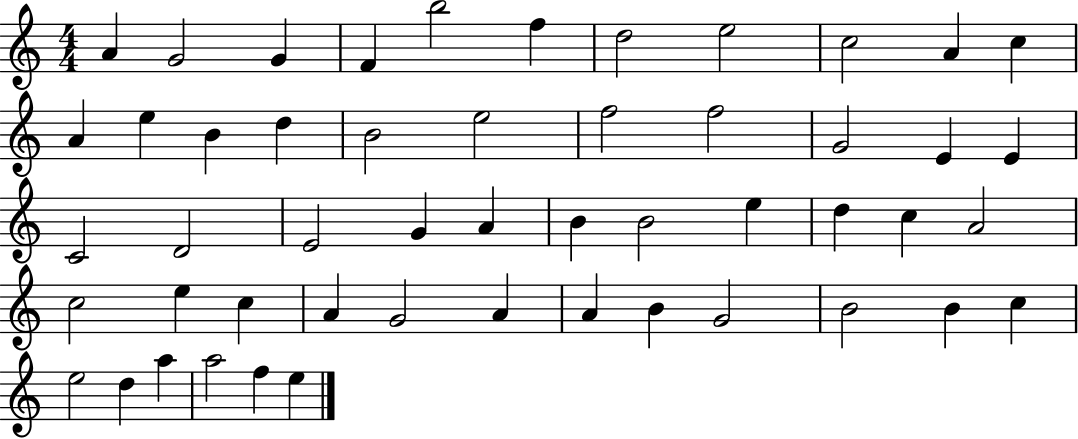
X:1
T:
M:4/4
L:1/8
K:C
A2 G4 G2 | F2 b4 f2 | d4 e4 | c4 A2 c2 |
A2 e2 B2 d2 | B4 e4 | f4 f4 | G4 E2 E2 |
C4 D4 | E4 G2 A2 | B2 B4 e2 | d2 c2 A4 |
c4 e2 c2 | A2 G4 A2 | A2 B2 G4 | B4 B2 c2 |
e4 d2 a2 | a4 f2 e2 |]